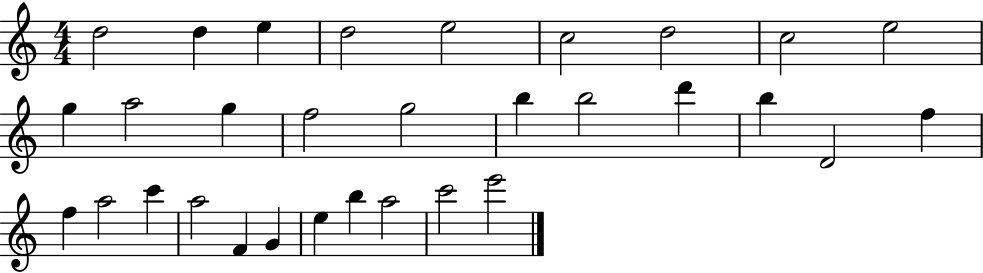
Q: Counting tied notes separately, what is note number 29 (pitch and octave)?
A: A5